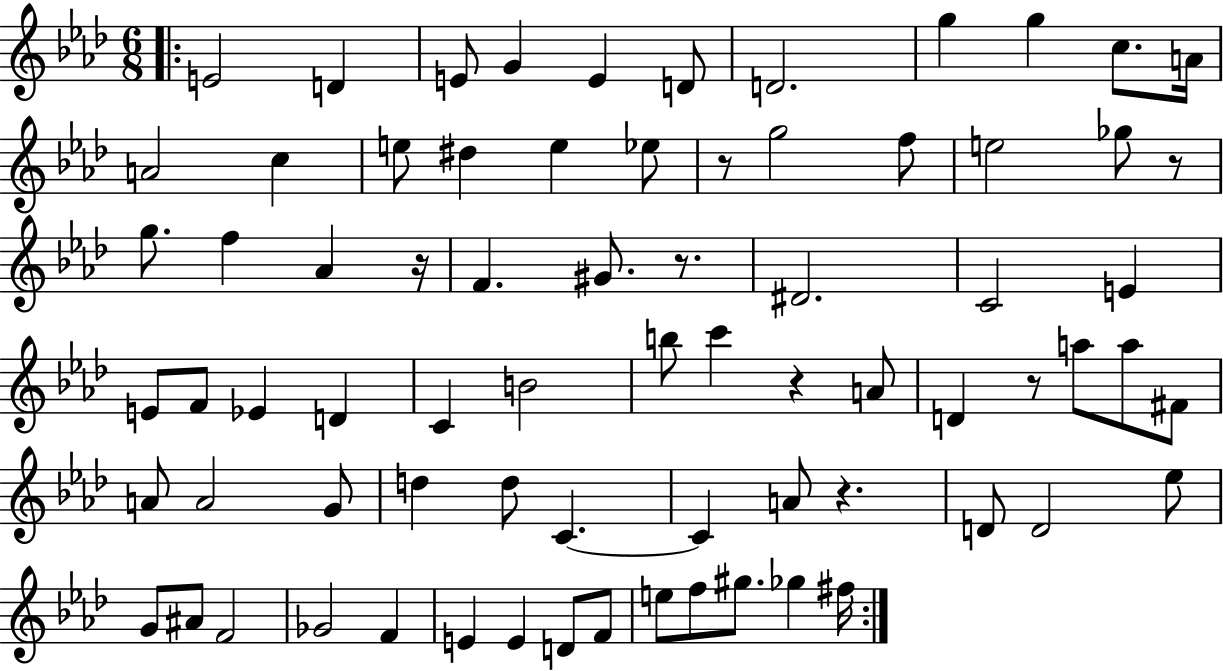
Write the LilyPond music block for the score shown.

{
  \clef treble
  \numericTimeSignature
  \time 6/8
  \key aes \major
  \repeat volta 2 { \bar ".|:" e'2 d'4 | e'8 g'4 e'4 d'8 | d'2. | g''4 g''4 c''8. a'16 | \break a'2 c''4 | e''8 dis''4 e''4 ees''8 | r8 g''2 f''8 | e''2 ges''8 r8 | \break g''8. f''4 aes'4 r16 | f'4. gis'8. r8. | dis'2. | c'2 e'4 | \break e'8 f'8 ees'4 d'4 | c'4 b'2 | b''8 c'''4 r4 a'8 | d'4 r8 a''8 a''8 fis'8 | \break a'8 a'2 g'8 | d''4 d''8 c'4.~ | c'4 a'8 r4. | d'8 d'2 ees''8 | \break g'8 ais'8 f'2 | ges'2 f'4 | e'4 e'4 d'8 f'8 | e''8 f''8 gis''8. ges''4 fis''16 | \break }
}